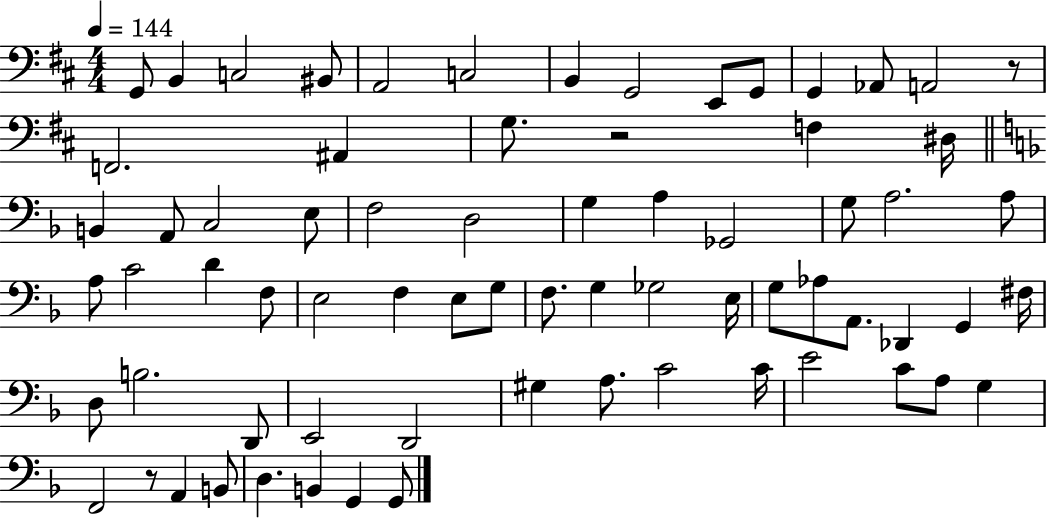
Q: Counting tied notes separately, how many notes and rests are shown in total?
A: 71